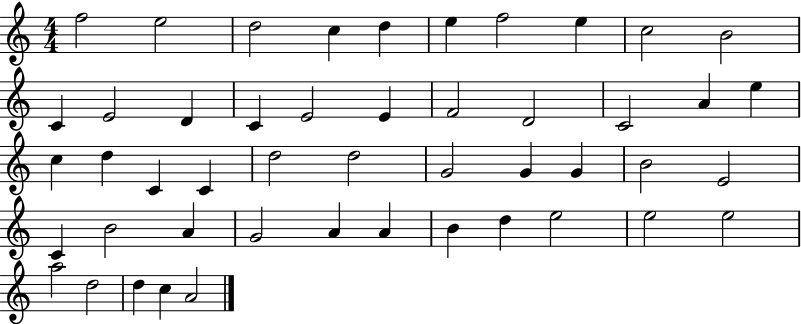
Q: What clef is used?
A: treble